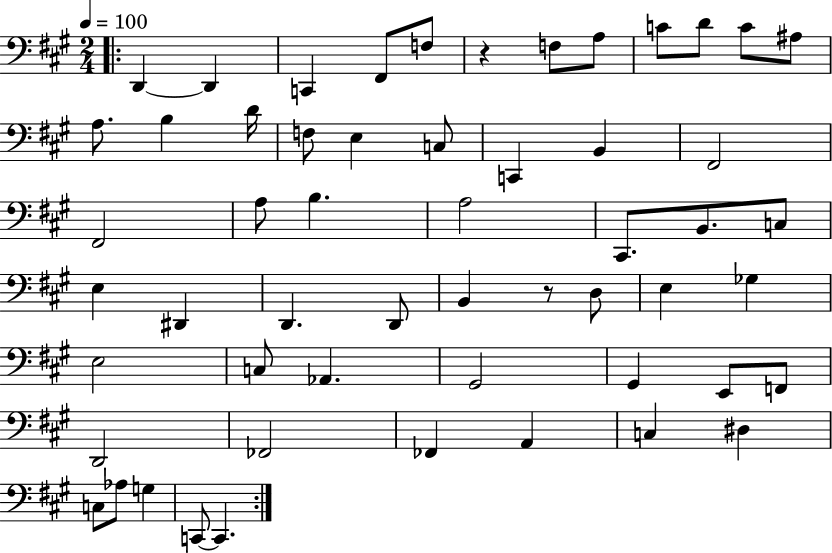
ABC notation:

X:1
T:
M:2/4
L:1/8
Q:1/4=100
K:A clef=bass
|: D,,2- D,,2 | =C,,2 F,, =F, | z2 =F, A, | =C D =C ^A, |
A,3/2 B,2 D/2 | =F, E,2 =C, | =C,,2 B,,2 | F,,4 |
F,,4 | A, B,3 | A,4 | C,,3/2 B,,3/2 =C, |
E,2 ^D,,2 | D,,3 D,, | B,,2 z D, | E,2 _G,2 |
E,4 | =C, _A,,3 | G,,4 | G,,2 E,, =F,, |
D,,4 | _F,,4 | _F,,2 A,,2 | =C,2 ^D,2 |
=C, _A, =G,2 | =C,,- =C,,3 :|